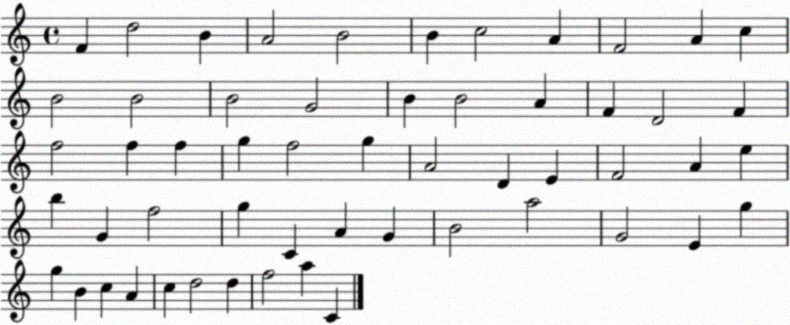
X:1
T:
M:C
L:1/8
K:C
F2 d4 B2 | A4 B4 | B2 c4 A2 | F4 A2 c2 |
B4 B4 | B4 G4 | B2 B4 A2 | F2 D4 F2 |
f4 f2 f2 | g2 f4 g2 | A4 D2 E2 | F4 A2 e2 |
b2 G2 f4 | g2 C2 A2 G2 | B4 a4 | G4 E2 g2 |
g2 B2 c2 A2 | c2 d4 d2 | f4 a2 C2 |]